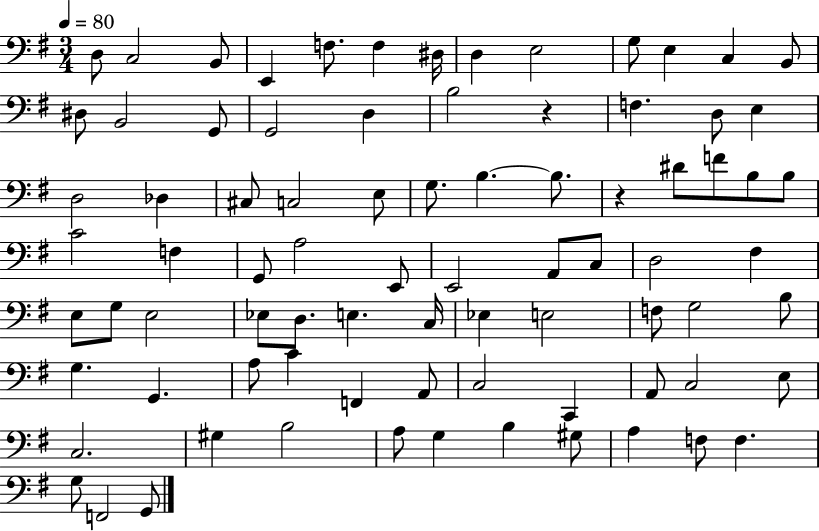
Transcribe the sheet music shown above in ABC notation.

X:1
T:
M:3/4
L:1/8
Q:1/4=80
K:G clef=bass
D, C,4 B,, | E,,2 =F,3/2 =F,2 ^D,/2 | D,2 E,4 | G, E,2 C,2 B,, |
^D, B,,4 G,, | G,,4 D,2 | B,4 z2 | =F,3 D, E,2 |
D,4 _D,2 | ^C, =C,4 E, | G,3/2 B,3- B,3/2 | z2 ^D =F B, B, |
C4 =F,2 | G,, A,4 E,, | E,,4 A,, C, | D,4 F,2 |
E, G, E,4 | _E, D,3/2 =E,3 C,/2 | _E,2 =E,4 | =F, G,4 B, |
G,3 G,,3 | A, C2 =F,,2 A,, | C,4 C,,2 | A,, C,4 E, |
C,6 | ^G,2 B,4 | A, G,2 B,2 ^G, | A,2 =F, =F,3 |
G, =F,,4 G,, |]